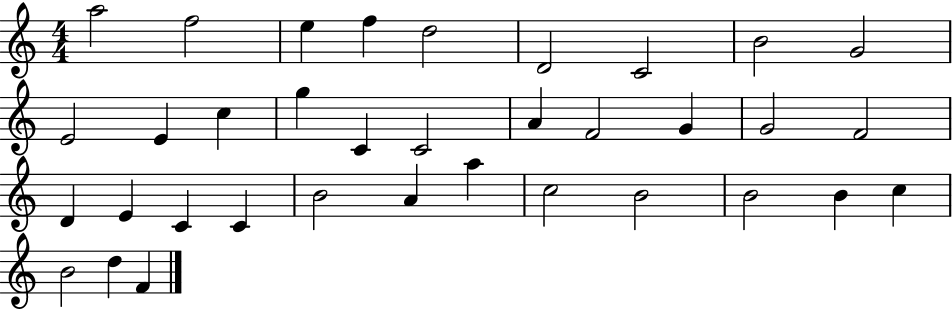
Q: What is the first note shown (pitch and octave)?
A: A5